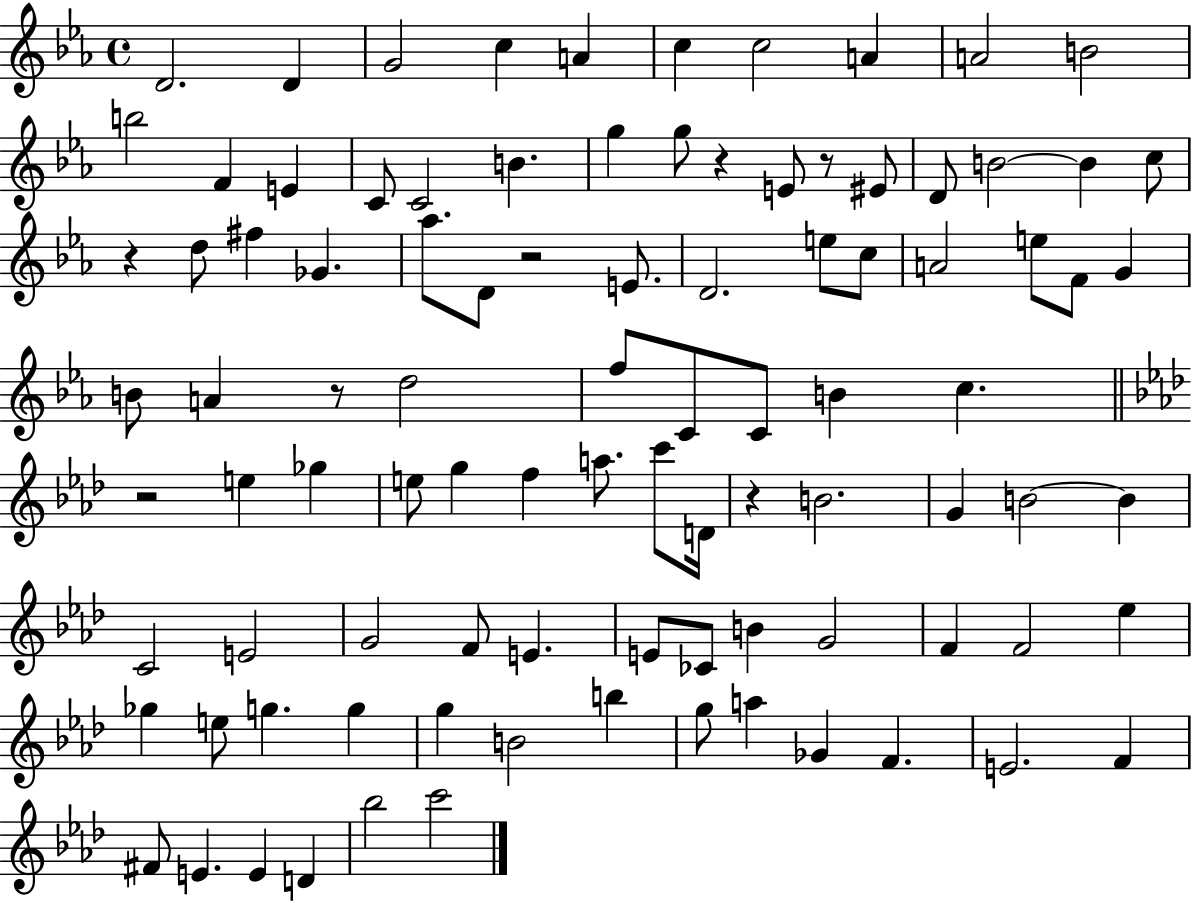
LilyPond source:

{
  \clef treble
  \time 4/4
  \defaultTimeSignature
  \key ees \major
  d'2. d'4 | g'2 c''4 a'4 | c''4 c''2 a'4 | a'2 b'2 | \break b''2 f'4 e'4 | c'8 c'2 b'4. | g''4 g''8 r4 e'8 r8 eis'8 | d'8 b'2~ b'4 c''8 | \break r4 d''8 fis''4 ges'4. | aes''8. d'8 r2 e'8. | d'2. e''8 c''8 | a'2 e''8 f'8 g'4 | \break b'8 a'4 r8 d''2 | f''8 c'8 c'8 b'4 c''4. | \bar "||" \break \key f \minor r2 e''4 ges''4 | e''8 g''4 f''4 a''8. c'''8 d'16 | r4 b'2. | g'4 b'2~ b'4 | \break c'2 e'2 | g'2 f'8 e'4. | e'8 ces'8 b'4 g'2 | f'4 f'2 ees''4 | \break ges''4 e''8 g''4. g''4 | g''4 b'2 b''4 | g''8 a''4 ges'4 f'4. | e'2. f'4 | \break fis'8 e'4. e'4 d'4 | bes''2 c'''2 | \bar "|."
}